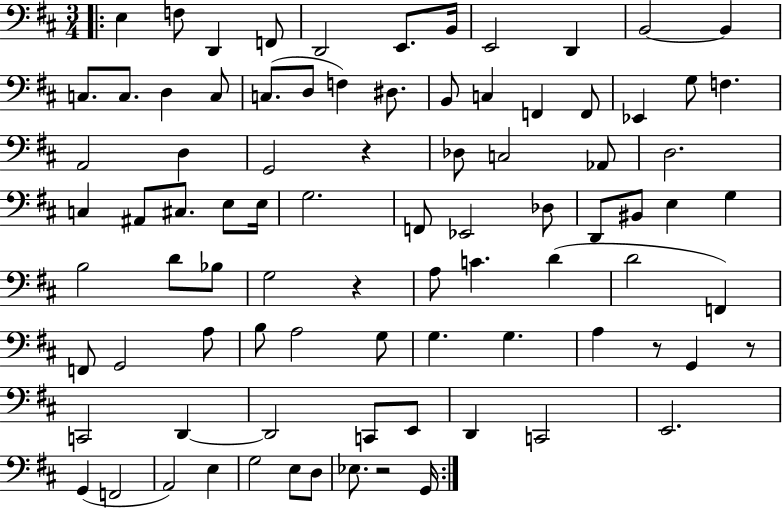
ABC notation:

X:1
T:
M:3/4
L:1/8
K:D clef=bass
|: E,2 =F, D,,2 =F,, | D,,4 E,,3/2 B,,/2 | E,,4 D,,2 | B,,4- B,,2 |
=C,3/2 =C,3/2 D,2 =C, | (=C,3/2 D, =F,2) ^D,3/2 | B,, =C,2 =F,,2 =F,, | _E,,2 G, =F,3 |
A,,4 D,2 | G,,4 z2 | _D, =C,4 _A,, | D,6 |
=C,2 ^A,, ^C,3/2 E, E,/2 | G,6 | =F,, _E,,4 _D, | D,, ^B,, E,2 G,2 |
B,4 D _B, | G,4 z2 | A, =C3 (D2 | D4 =F,,2) |
=F,, G,,4 A, | B, A,4 G, | G,3 G,3 | A,2 z G,,2 z |
=C,,4 D,,2- | D,,4 =C,, E,, | D,,2 =C,,4 | E,,6 |
(G,,2 =F,,4 | A,,4) E,2 | G,4 E, D, | _E,3/2 z4 G,,/2 :|